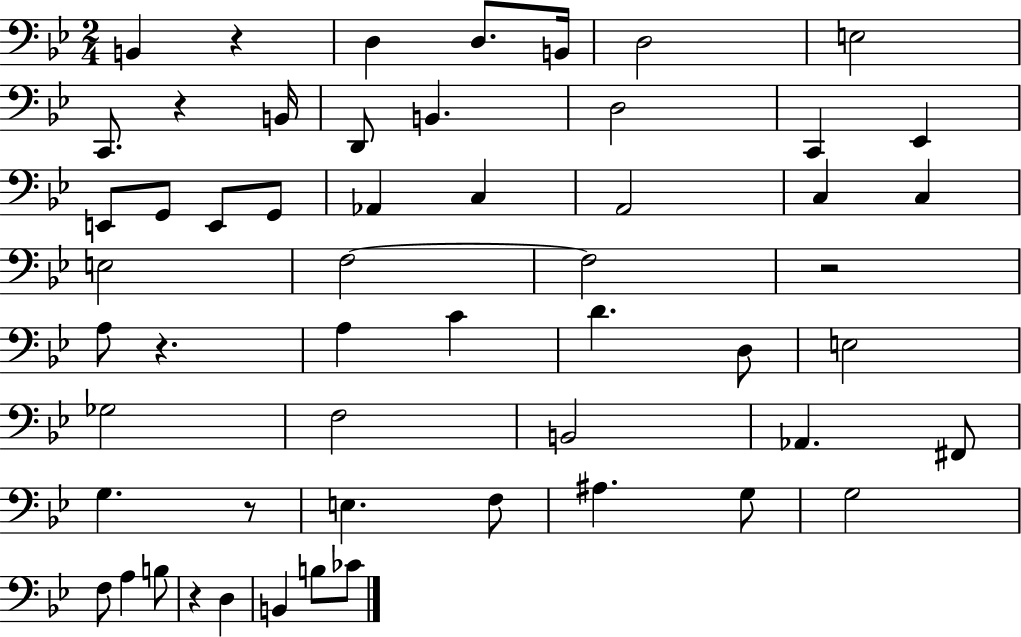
B2/q R/q D3/q D3/e. B2/s D3/h E3/h C2/e. R/q B2/s D2/e B2/q. D3/h C2/q Eb2/q E2/e G2/e E2/e G2/e Ab2/q C3/q A2/h C3/q C3/q E3/h F3/h F3/h R/h A3/e R/q. A3/q C4/q D4/q. D3/e E3/h Gb3/h F3/h B2/h Ab2/q. F#2/e G3/q. R/e E3/q. F3/e A#3/q. G3/e G3/h F3/e A3/q B3/e R/q D3/q B2/q B3/e Cb4/e